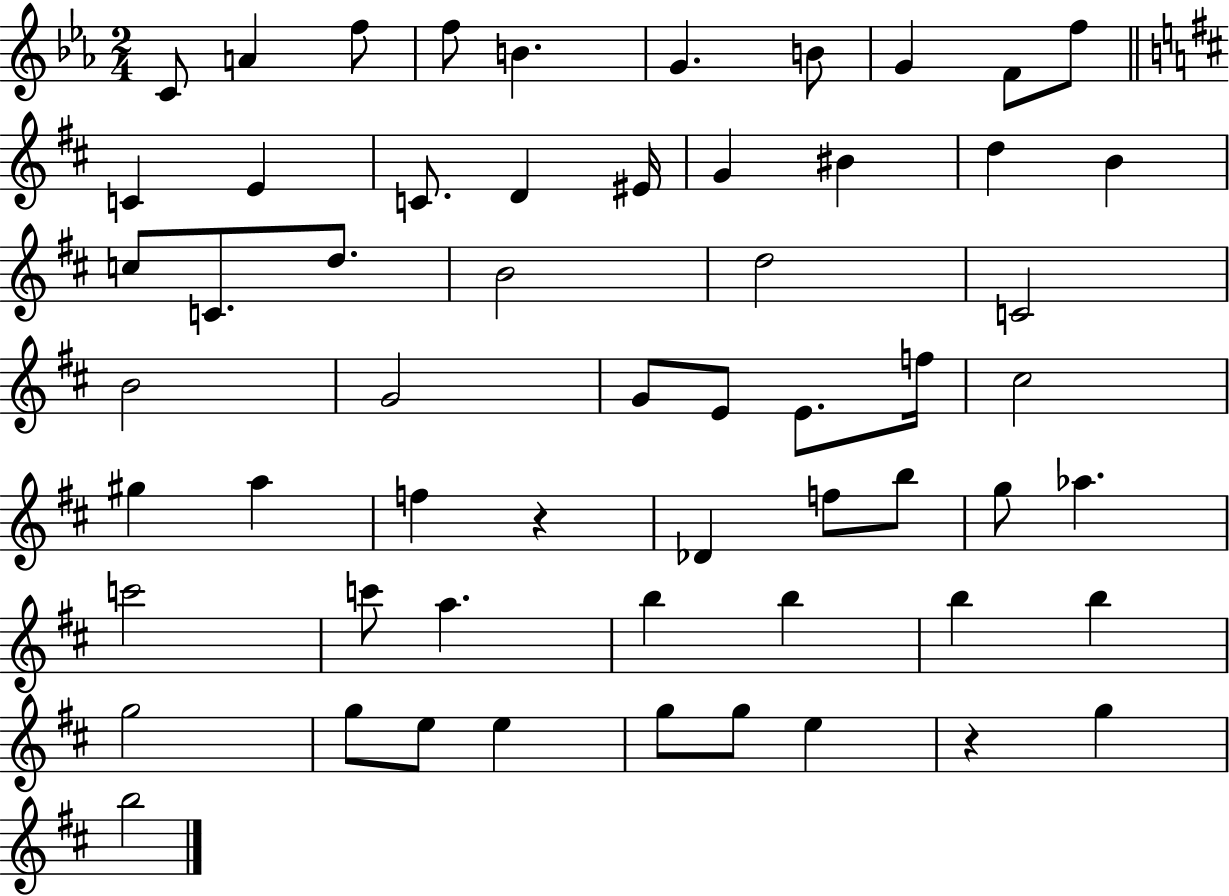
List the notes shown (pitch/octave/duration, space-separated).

C4/e A4/q F5/e F5/e B4/q. G4/q. B4/e G4/q F4/e F5/e C4/q E4/q C4/e. D4/q E#4/s G4/q B#4/q D5/q B4/q C5/e C4/e. D5/e. B4/h D5/h C4/h B4/h G4/h G4/e E4/e E4/e. F5/s C#5/h G#5/q A5/q F5/q R/q Db4/q F5/e B5/e G5/e Ab5/q. C6/h C6/e A5/q. B5/q B5/q B5/q B5/q G5/h G5/e E5/e E5/q G5/e G5/e E5/q R/q G5/q B5/h